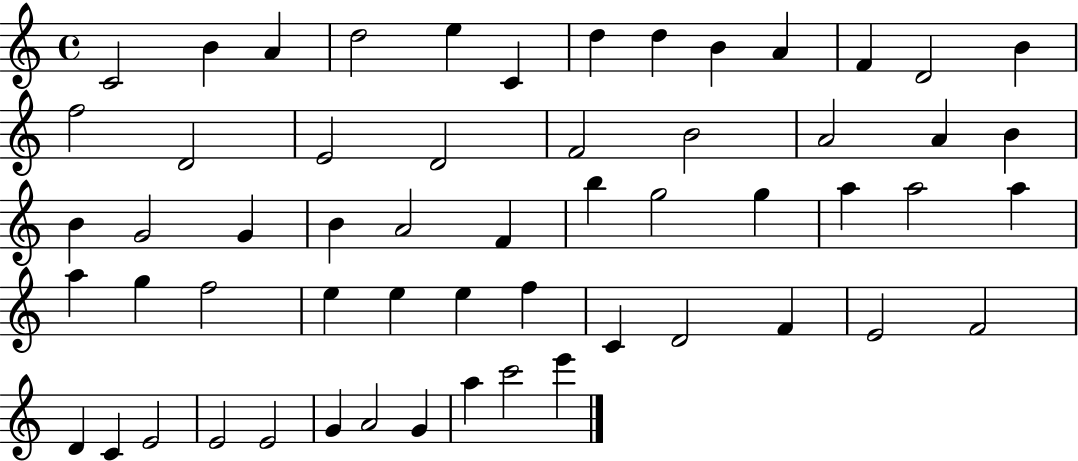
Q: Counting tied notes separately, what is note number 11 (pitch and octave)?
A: F4